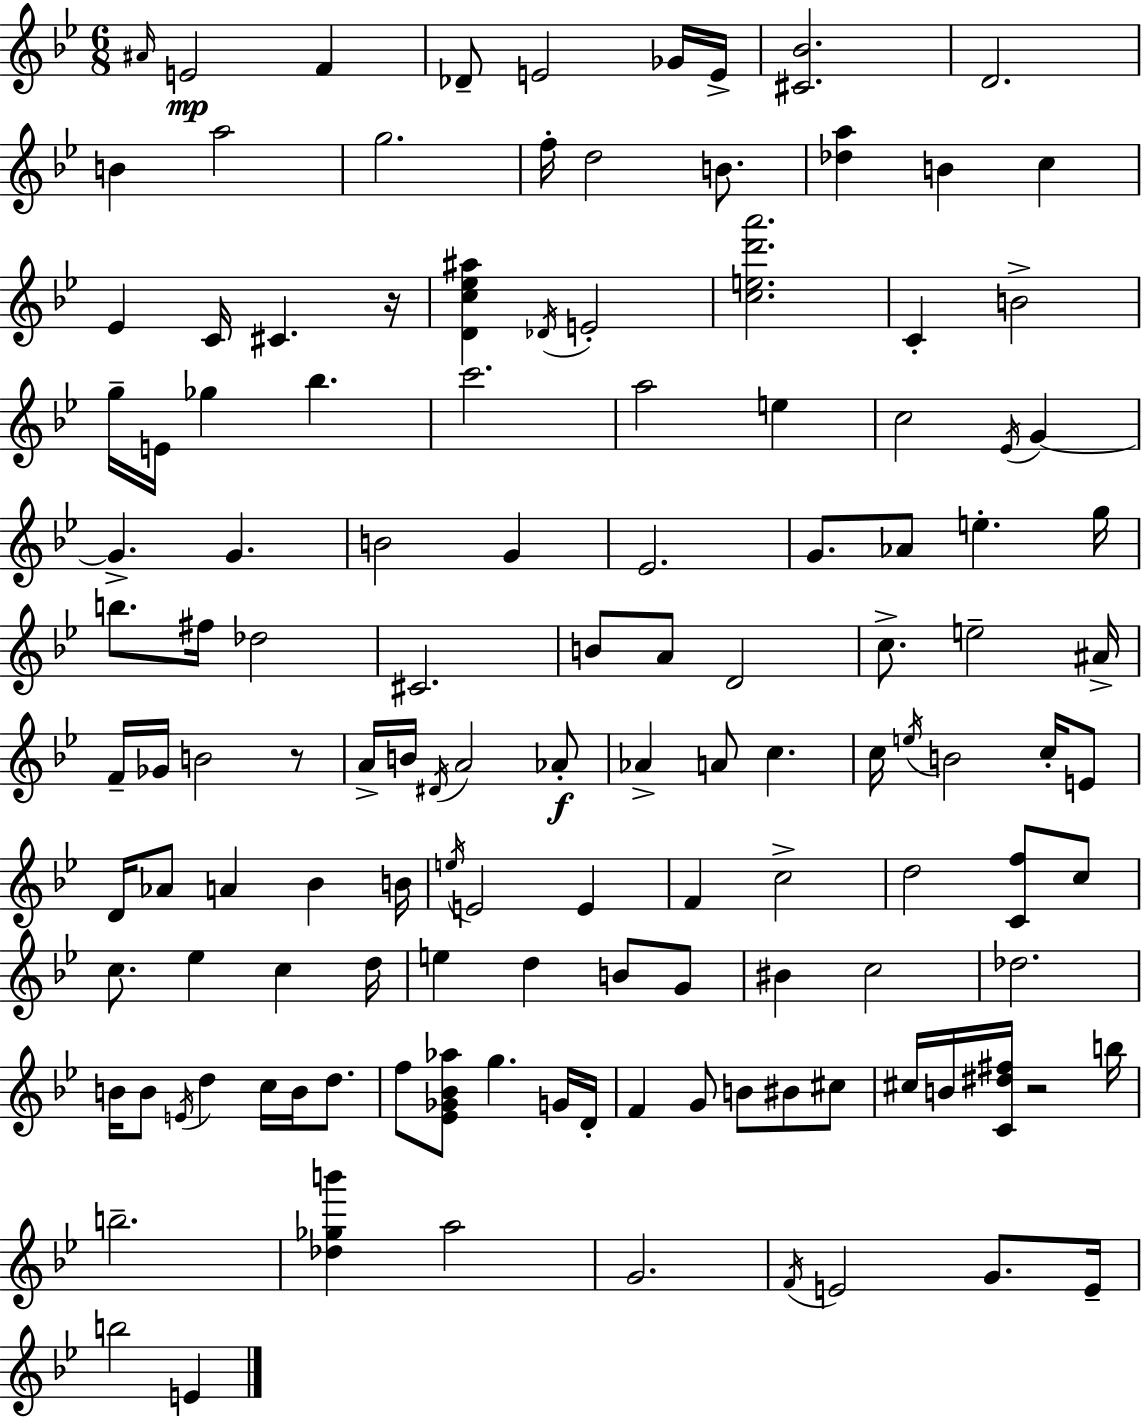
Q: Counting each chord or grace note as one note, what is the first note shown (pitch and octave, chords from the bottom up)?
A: A#4